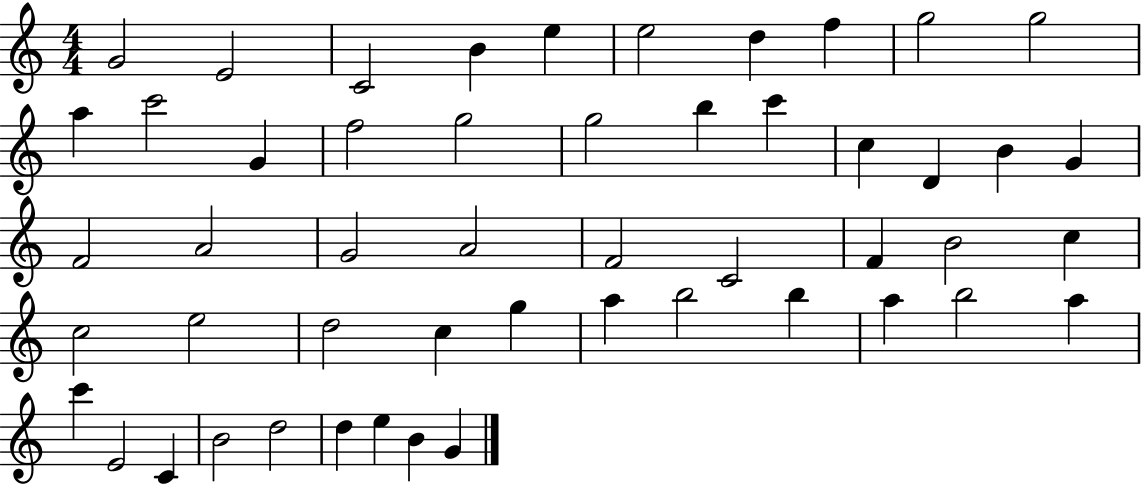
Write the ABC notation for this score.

X:1
T:
M:4/4
L:1/8
K:C
G4 E4 | C4 B2 e2 | e4 d2 f2 | g4 g4 |
a2 c'4 G2 | f4 g4 | g4 b2 c'2 | c2 D2 B2 G2 |
F4 A4 | G4 A4 | F4 C4 | F2 B4 c2 |
c4 e4 | d4 c2 g2 | a2 b4 b2 | a2 b4 a2 |
c'2 E4 C2 | B4 d4 | d2 e2 B2 G2 |]